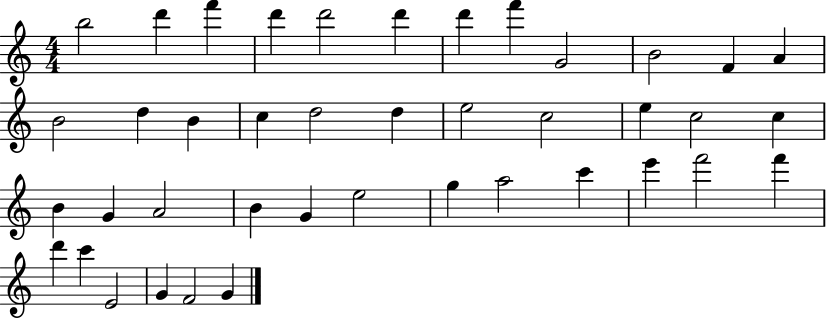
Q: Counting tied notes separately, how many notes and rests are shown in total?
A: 41